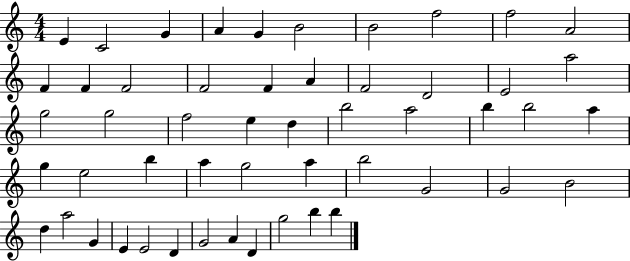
E4/q C4/h G4/q A4/q G4/q B4/h B4/h F5/h F5/h A4/h F4/q F4/q F4/h F4/h F4/q A4/q F4/h D4/h E4/h A5/h G5/h G5/h F5/h E5/q D5/q B5/h A5/h B5/q B5/h A5/q G5/q E5/h B5/q A5/q G5/h A5/q B5/h G4/h G4/h B4/h D5/q A5/h G4/q E4/q E4/h D4/q G4/h A4/q D4/q G5/h B5/q B5/q